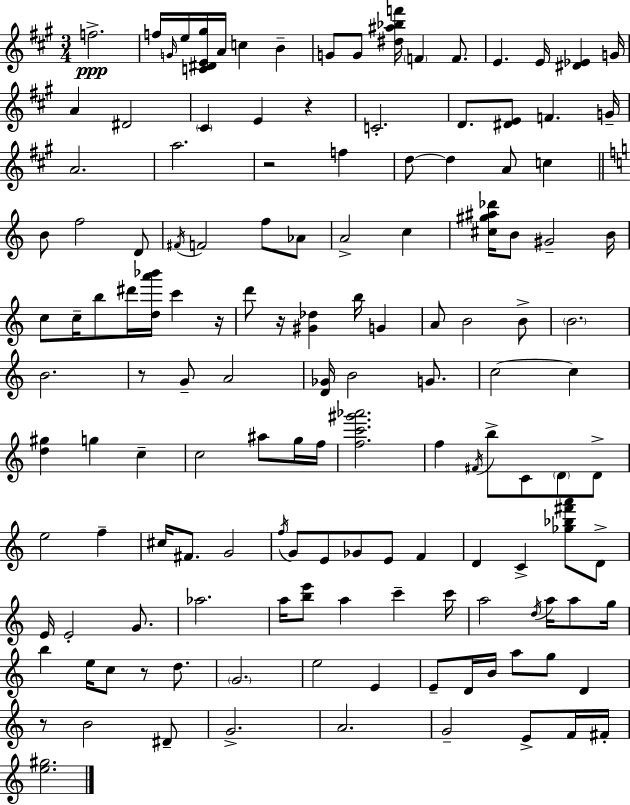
F5/h. F5/s {G4/s} E5/s [C4,D#4,E4,G#5]/s A4/s C5/q B4/q G4/e G4/e [D#5,A#5,Bb5,F6]/s F4/q F4/e. E4/q. E4/s [D#4,Eb4]/q G4/s A4/q D#4/h C#4/q E4/q R/q C4/h. D4/e. [D#4,E4]/e F4/q. G4/s A4/h. A5/h. R/h F5/q D5/e D5/q A4/e C5/q B4/e F5/h D4/e {F#4/s} F4/h F5/e Ab4/e A4/h C5/q [C#5,G#5,A#5,Db6]/s B4/e G#4/h B4/s C5/e C5/s B5/e D#6/s [D5,A6,Bb6]/s C6/q R/s D6/e R/s [G#4,Db5]/q B5/s G4/q A4/e B4/h B4/e B4/h. B4/h. R/e G4/e A4/h [D4,Gb4]/s B4/h G4/e. C5/h C5/q [D5,G#5]/q G5/q C5/q C5/h A#5/e G5/s F5/s [F5,C6,G#6,Ab6]/h. F5/q {F#4/s} B5/e C4/e D4/e D4/e E5/h F5/q C#5/s F#4/e. G4/h {F5/s} G4/e E4/e Gb4/e E4/e F4/q D4/q C4/q [Gb5,Bb5,F#6,A6]/e D4/e E4/s E4/h G4/e. Ab5/h. A5/s [B5,E6]/e A5/q C6/q C6/s A5/h {D5/s} A5/s A5/e G5/s B5/q E5/s C5/e R/e D5/e. G4/h. E5/h E4/q E4/e D4/s B4/s A5/e G5/e D4/q R/e B4/h D#4/e G4/h. A4/h. G4/h E4/e F4/s F#4/s [E5,G#5]/h.